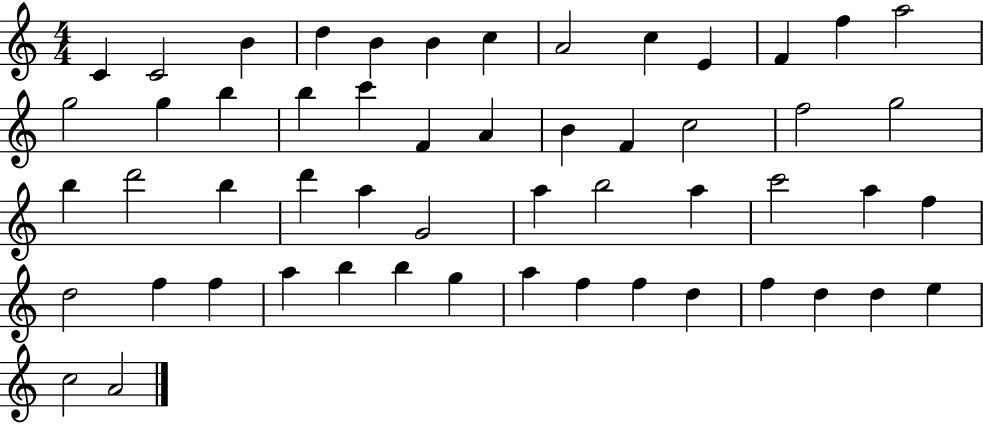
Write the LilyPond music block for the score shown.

{
  \clef treble
  \numericTimeSignature
  \time 4/4
  \key c \major
  c'4 c'2 b'4 | d''4 b'4 b'4 c''4 | a'2 c''4 e'4 | f'4 f''4 a''2 | \break g''2 g''4 b''4 | b''4 c'''4 f'4 a'4 | b'4 f'4 c''2 | f''2 g''2 | \break b''4 d'''2 b''4 | d'''4 a''4 g'2 | a''4 b''2 a''4 | c'''2 a''4 f''4 | \break d''2 f''4 f''4 | a''4 b''4 b''4 g''4 | a''4 f''4 f''4 d''4 | f''4 d''4 d''4 e''4 | \break c''2 a'2 | \bar "|."
}